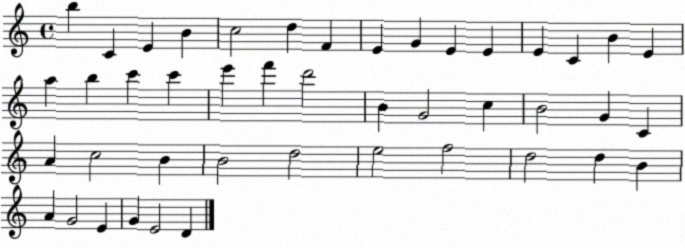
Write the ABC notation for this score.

X:1
T:
M:C
L:1/8
K:C
b2 C2 E2 B2 | c4 d2 F2 | E2 G2 E2 E2 | E2 C2 B2 E2 |
a2 b2 c'2 c'2 | e'2 f'2 d'4 | B2 G4 c2 | B4 G2 C2 |
A2 c4 B2 | B4 d4 | e4 f4 | d4 d2 B2 |
A2 G4 E2 | G2 E4 D2 |]